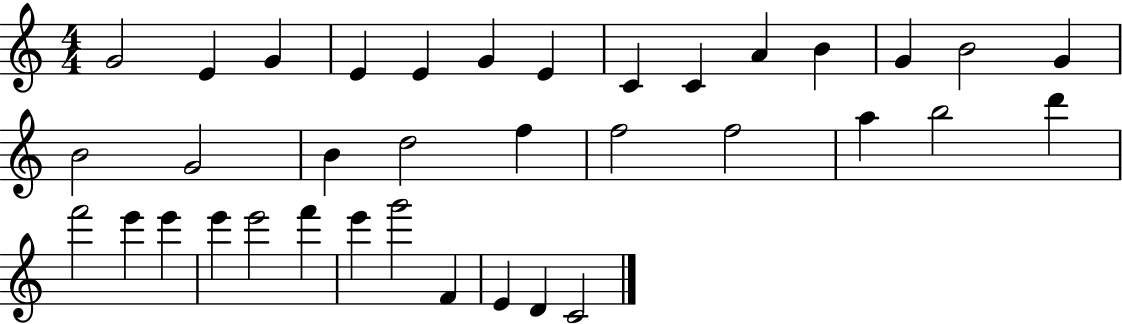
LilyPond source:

{
  \clef treble
  \numericTimeSignature
  \time 4/4
  \key c \major
  g'2 e'4 g'4 | e'4 e'4 g'4 e'4 | c'4 c'4 a'4 b'4 | g'4 b'2 g'4 | \break b'2 g'2 | b'4 d''2 f''4 | f''2 f''2 | a''4 b''2 d'''4 | \break f'''2 e'''4 e'''4 | e'''4 e'''2 f'''4 | e'''4 g'''2 f'4 | e'4 d'4 c'2 | \break \bar "|."
}